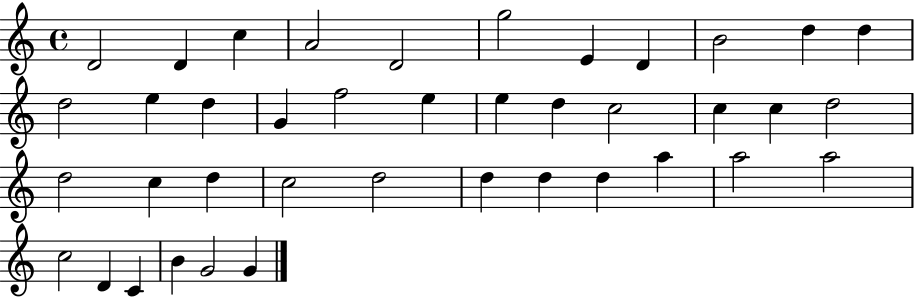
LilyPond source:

{
  \clef treble
  \time 4/4
  \defaultTimeSignature
  \key c \major
  d'2 d'4 c''4 | a'2 d'2 | g''2 e'4 d'4 | b'2 d''4 d''4 | \break d''2 e''4 d''4 | g'4 f''2 e''4 | e''4 d''4 c''2 | c''4 c''4 d''2 | \break d''2 c''4 d''4 | c''2 d''2 | d''4 d''4 d''4 a''4 | a''2 a''2 | \break c''2 d'4 c'4 | b'4 g'2 g'4 | \bar "|."
}